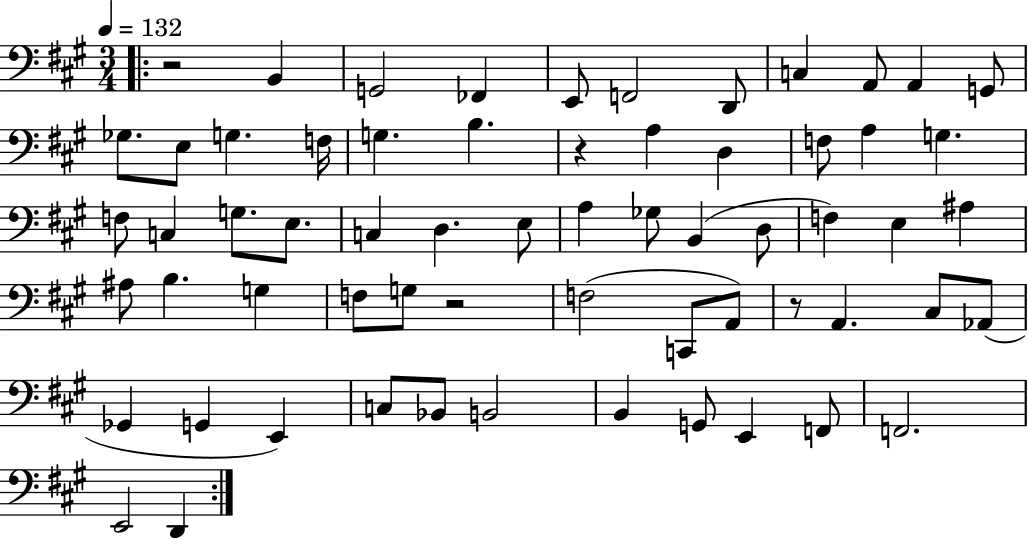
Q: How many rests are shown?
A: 4